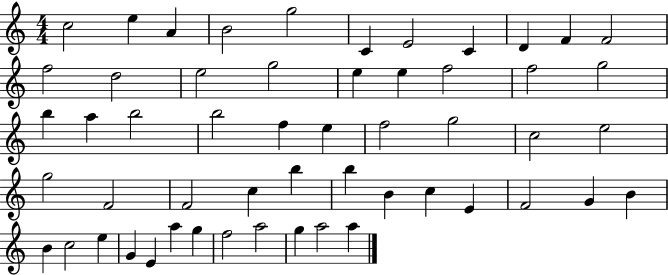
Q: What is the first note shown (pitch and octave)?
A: C5